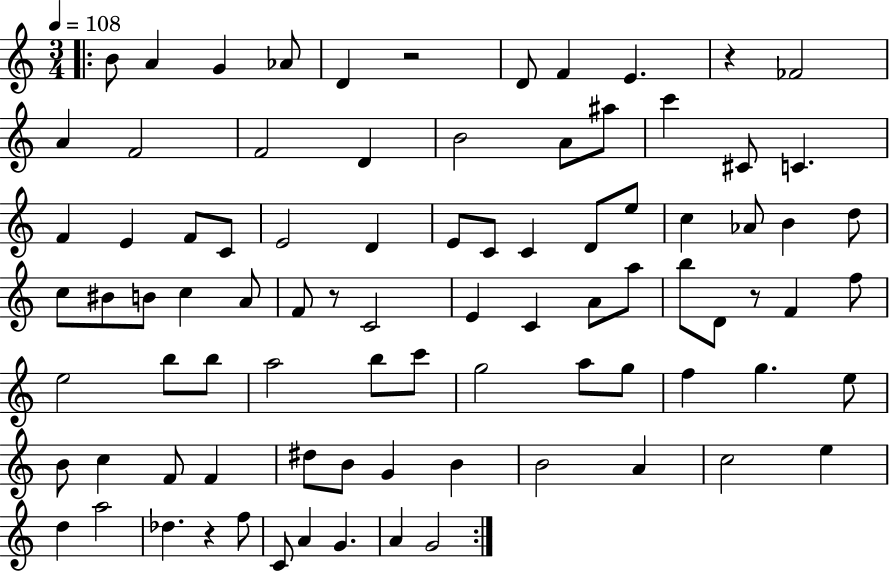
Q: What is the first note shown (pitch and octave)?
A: B4